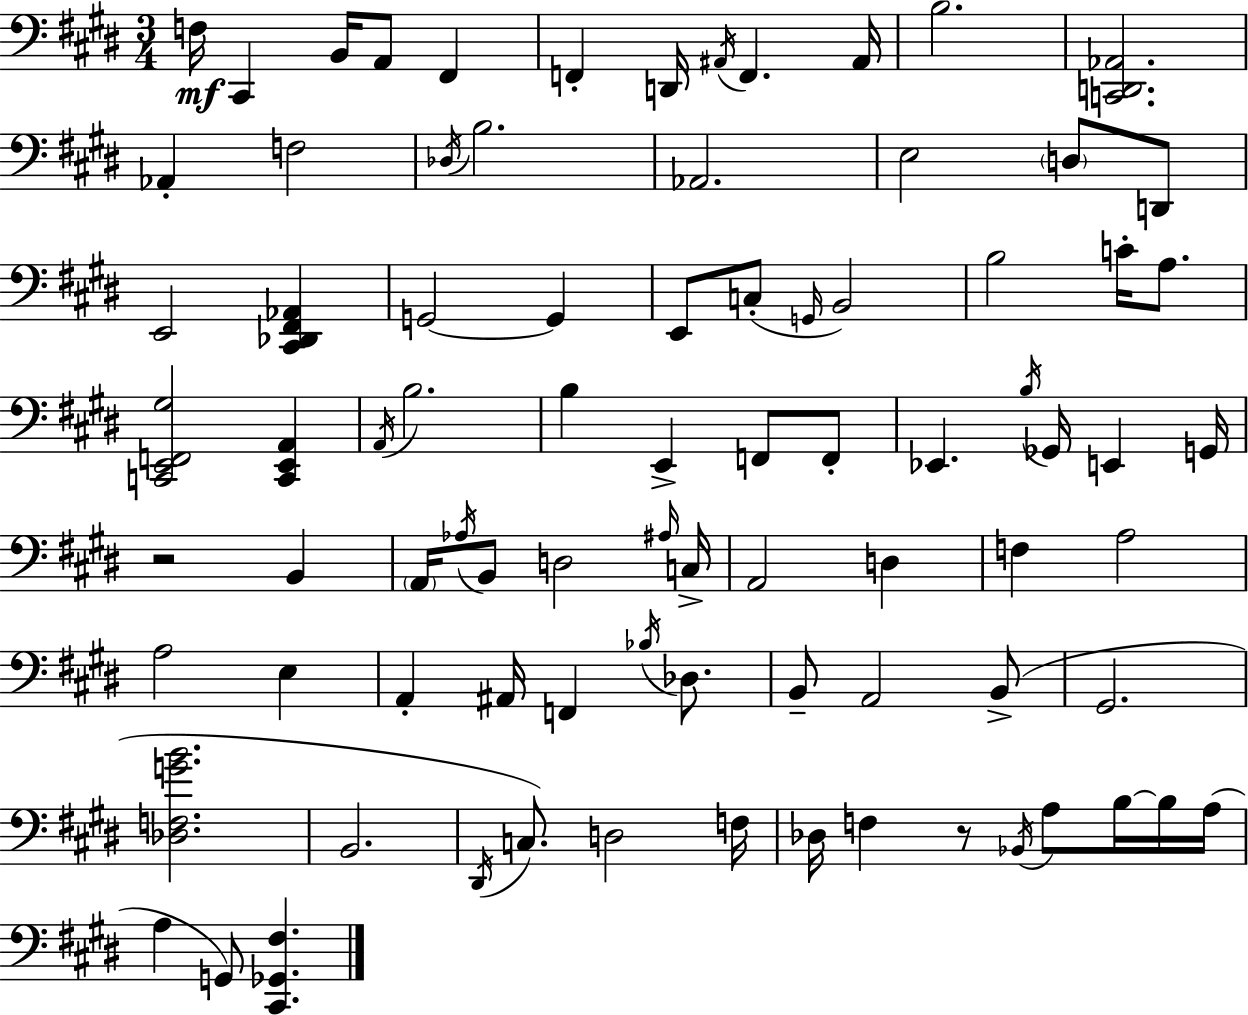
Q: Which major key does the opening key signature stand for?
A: E major